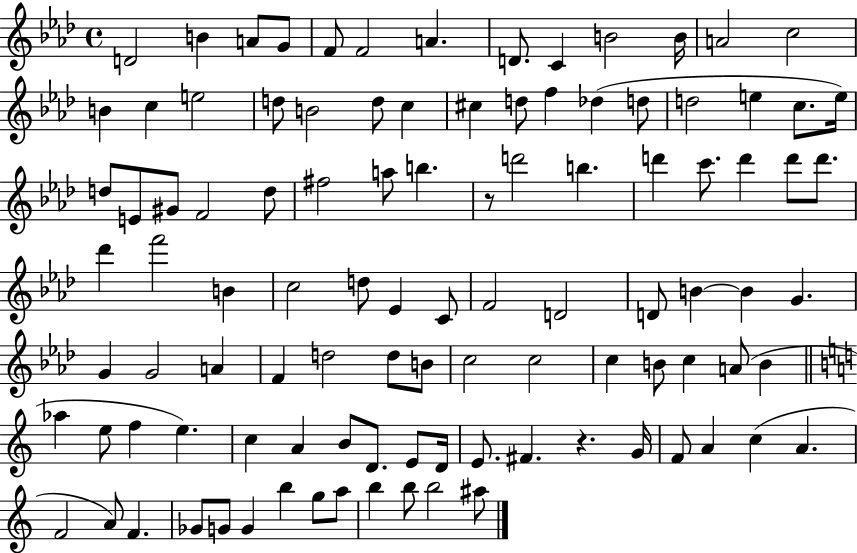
X:1
T:
M:C
L:1/8
K:Ab
=D4 =B2 =A G | F F4 =A3 | =D3/2 C2 =B4 =B/2 | =A4 c4 |
=B2 c2 =e4 | =d =B4 =d c2 | ^c2 =d f2 (_d2 =d | =d4 =e2 c3/2 =e/2) |
=d =E ^G F4 =d | ^f4 =a =b3 | z =d'4 =b3 | =d'2 c'3/2 =d'2 =d' =d'3/2 |
d'2 f'4 =B2 | c4 =d E2 C | F4 =D4 | =D =B2- =B2 G3 |
G2 G4 =A2 | F2 =d4 =d =B | c4 c4 | c2 =B c2 (=A =B2 ||
K:C
_a2 e f2 e3) | c2 A2 B D3/2 E D/2 | E3/2 ^F3 z3 G/2 | F A2 (c2 A3 |
F4 A) F3 | _G =G =G2 b2 =g a | b2 b b4 ^a |]